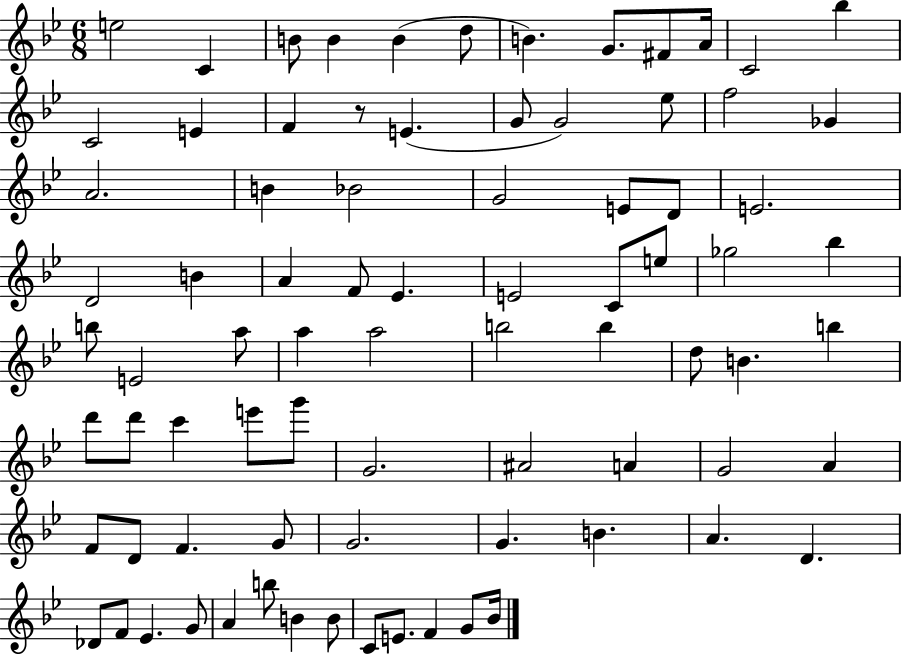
E5/h C4/q B4/e B4/q B4/q D5/e B4/q. G4/e. F#4/e A4/s C4/h Bb5/q C4/h E4/q F4/q R/e E4/q. G4/e G4/h Eb5/e F5/h Gb4/q A4/h. B4/q Bb4/h G4/h E4/e D4/e E4/h. D4/h B4/q A4/q F4/e Eb4/q. E4/h C4/e E5/e Gb5/h Bb5/q B5/e E4/h A5/e A5/q A5/h B5/h B5/q D5/e B4/q. B5/q D6/e D6/e C6/q E6/e G6/e G4/h. A#4/h A4/q G4/h A4/q F4/e D4/e F4/q. G4/e G4/h. G4/q. B4/q. A4/q. D4/q. Db4/e F4/e Eb4/q. G4/e A4/q B5/e B4/q B4/e C4/e E4/e. F4/q G4/e Bb4/s